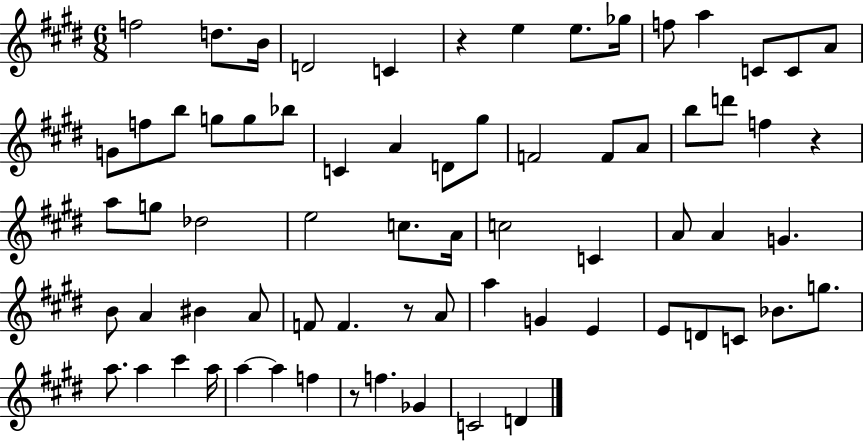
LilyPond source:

{
  \clef treble
  \numericTimeSignature
  \time 6/8
  \key e \major
  f''2 d''8. b'16 | d'2 c'4 | r4 e''4 e''8. ges''16 | f''8 a''4 c'8 c'8 a'8 | \break g'8 f''8 b''8 g''8 g''8 bes''8 | c'4 a'4 d'8 gis''8 | f'2 f'8 a'8 | b''8 d'''8 f''4 r4 | \break a''8 g''8 des''2 | e''2 c''8. a'16 | c''2 c'4 | a'8 a'4 g'4. | \break b'8 a'4 bis'4 a'8 | f'8 f'4. r8 a'8 | a''4 g'4 e'4 | e'8 d'8 c'8 bes'8. g''8. | \break a''8. a''4 cis'''4 a''16 | a''4~ a''4 f''4 | r8 f''4. ges'4 | c'2 d'4 | \break \bar "|."
}